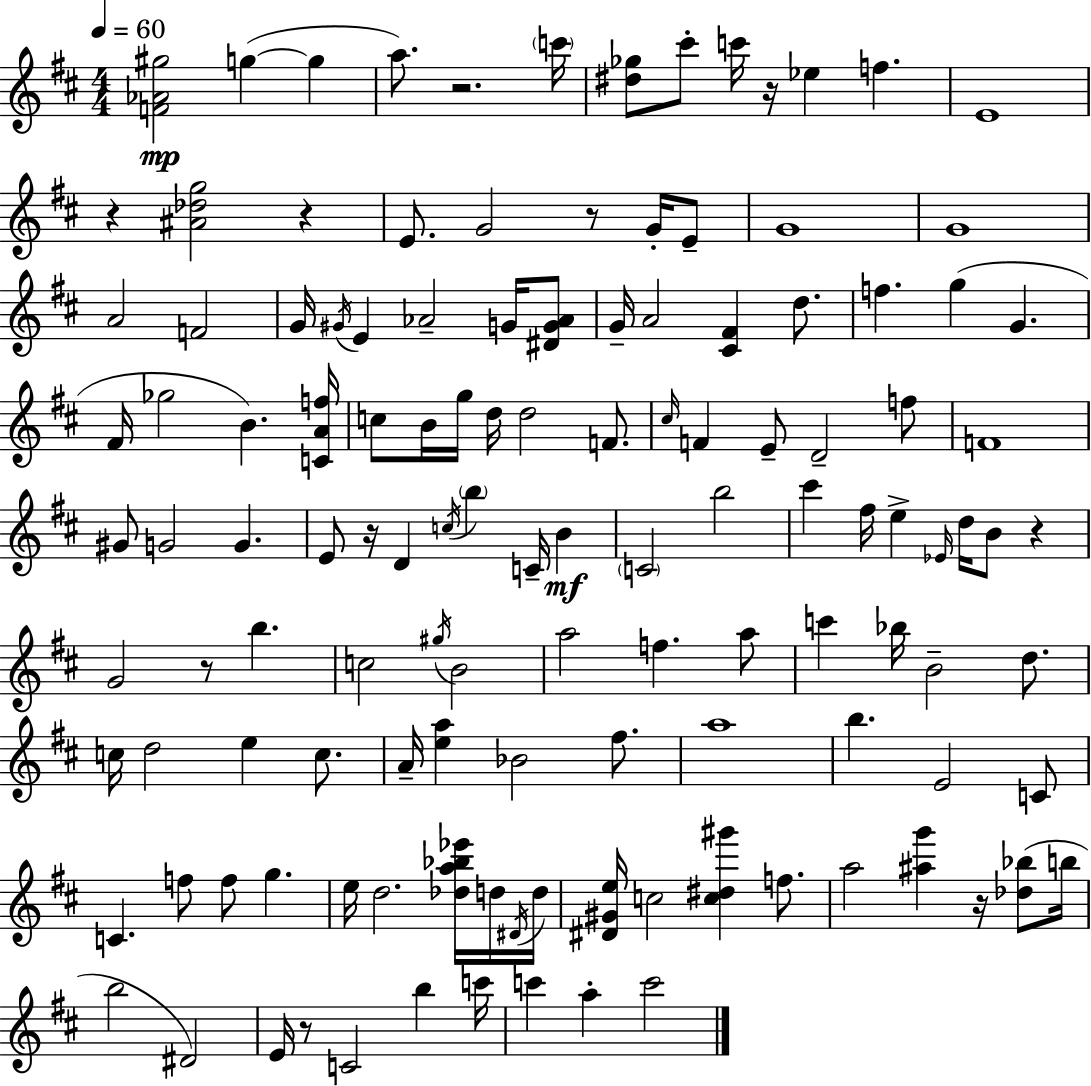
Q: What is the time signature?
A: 4/4